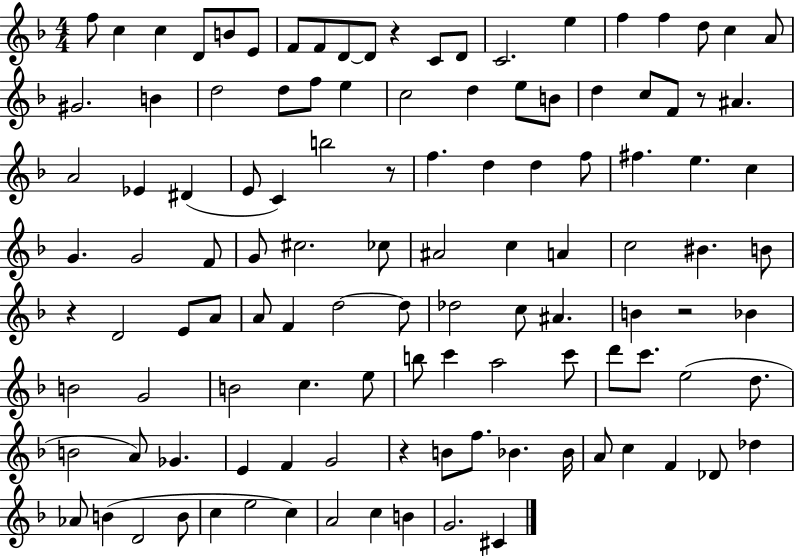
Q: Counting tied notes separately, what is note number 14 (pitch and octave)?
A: E5